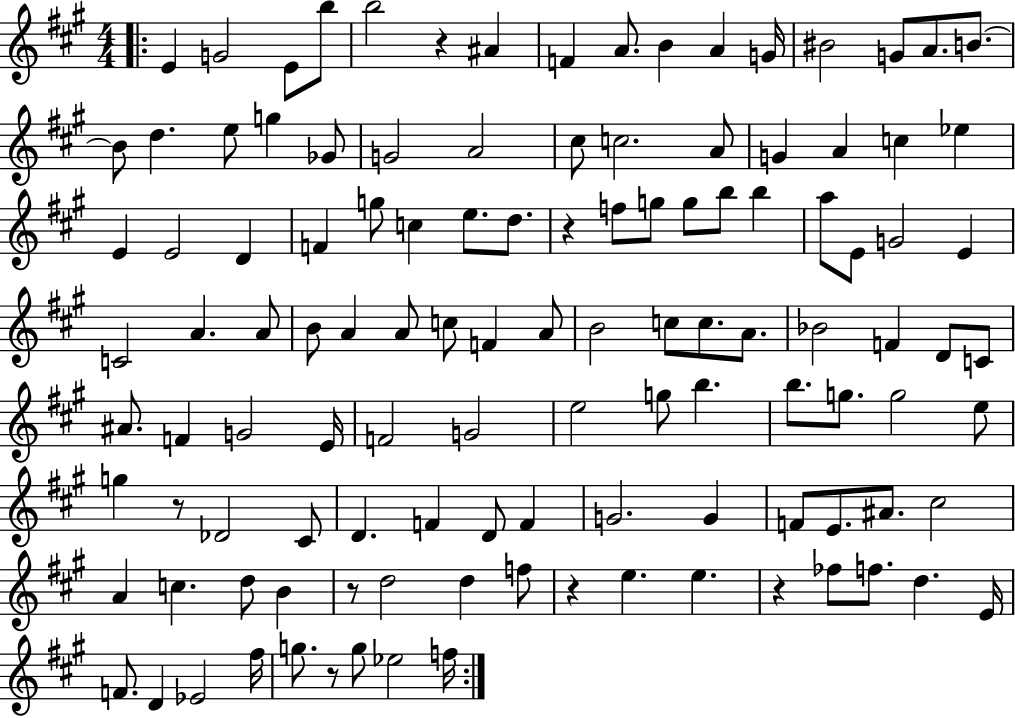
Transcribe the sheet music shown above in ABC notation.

X:1
T:
M:4/4
L:1/8
K:A
|: E2 =G4 E b | b4 z2 ^A2 | =F2 A3/2 B2 A2 =G/2 | ^B4 =G A3/2 =B3/2- |
B d3 e =g2 _G | =G4 A4 | c =c6 A | =G2 A2 =c2 _e2 |
E2 E4 D2 | =F2 =g =c2 e3/2 d3/2 | z2 =f =g =g b b2 | a E =G4 E2 |
=C4 A3 A | B A2 A =c =F2 A | B4 =c =c3/2 A3/2 | _B4 =F2 D =C |
^A3/2 =F2 =G4 E/2 | =F4 =G4 | e4 =g b3 | b3/2 =g3/2 =g4 e |
=g2 z _D4 C | D3 =F2 D =F2 | =G6 =G2 | =F E3/2 ^A3/2 c4 |
A2 =c3 d B2 | z d4 d2 =f | z2 e3 e3 | z2 _f =f3/2 d3 E/2 |
=F3/2 D2 _E4 ^f/2 | =g3/2 z =g _e4 =f/2 :|